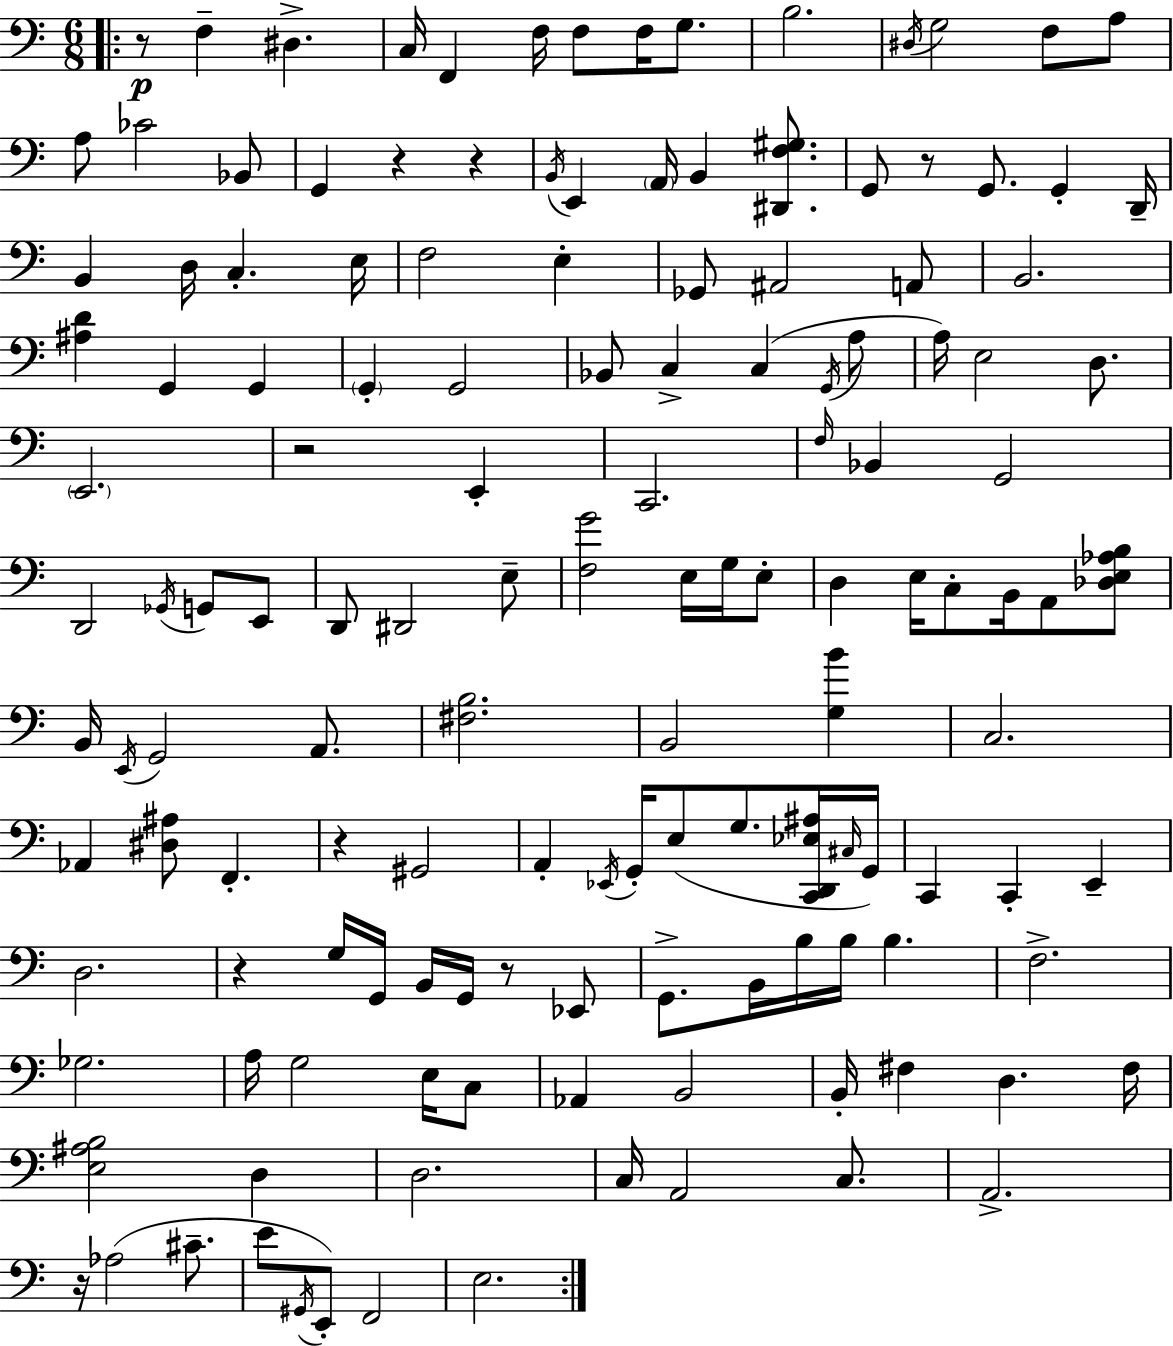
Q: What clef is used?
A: bass